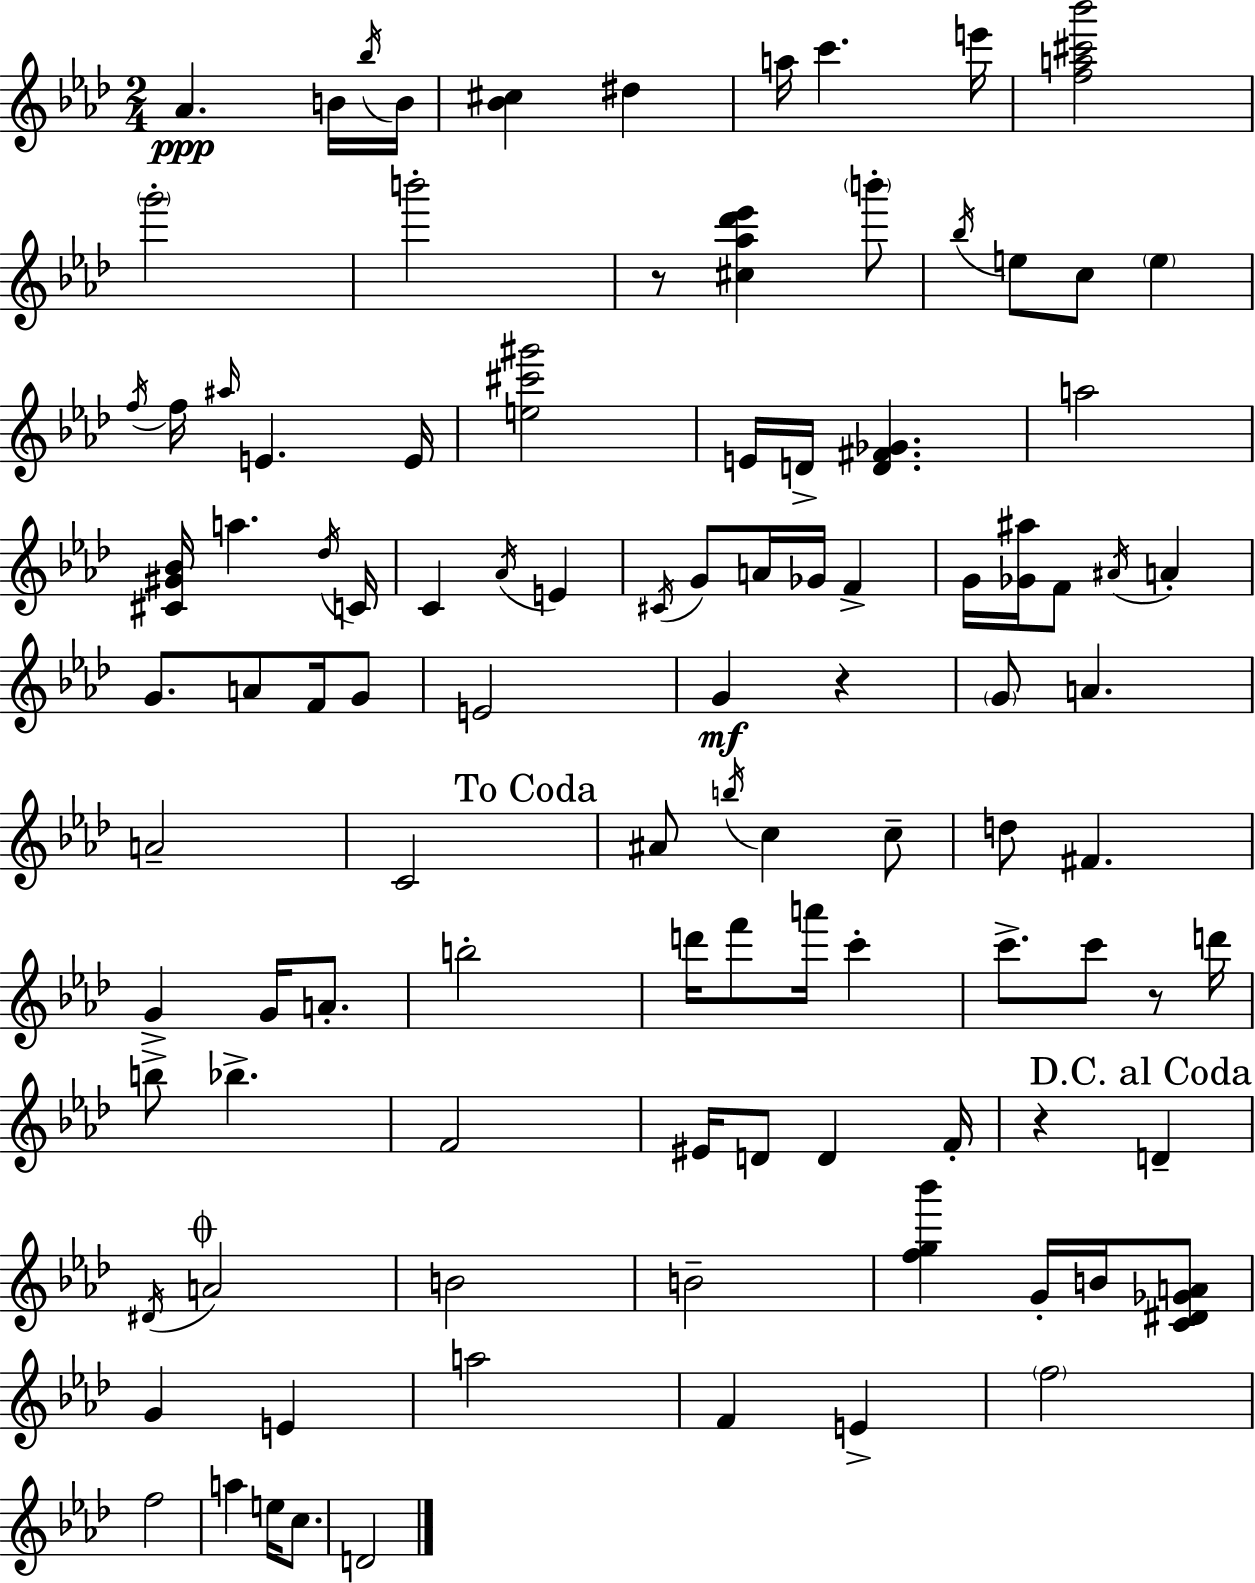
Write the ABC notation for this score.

X:1
T:
M:2/4
L:1/8
K:Fm
!ppp!A3 =B/2 {/_b/2} =B/2 | [B^c]2 ^d2 | =a/2 c'3 =e'/2 | [f=a^c'b']4 |
.g'4 | .=b'4 | z [^cad'e']2 .=b' | {/b/2} =e c =e2 |
{/f/2} f/2 {^a/2} =E3 =E/2 | [=e^c'^g']4 | =E/2 !accent!=D/2 [=D^F_G]3 | =a4 |
[^C^GB]/2 =a3 {/d/2} =C/2 | C2 {/A/2} =E2 | {/^C/2} G =A/2 _G/2 !accent!F2 | G/2 [_G^a]/2 F {/^A/2} .=A2 |
G3/2 =A F/2 G | =E4 | !mf!G2 z2 | G =A3 |
!tenuto!=A4 | C4 "^To Coda"| ^A {/=b/2} c2 !tenuto!c | =d ^F3 |
!accent!G2 G/2 .=A3/2 | .=b4 | =d'/2 f' =a'/2 .c'2 | !accent!c'3/2 c' z =d'/2 |
!accent!=b !accent!_b3 | F4 | ^E/2 =D =D2 .F/2 | z2 !tenuto!=D2 "^D.C. al Coda"|
{/^D/2} !coda!=A4 | =B4 | !tenuto!=B4 | [fgb']2 .G/2 =B/2 [C^D_G=A] |
G2 =E2 | =a4 | F2 !accent!=E2 | f4 |
f4 | =a2 =e/2 c3/2 | =D4 |]